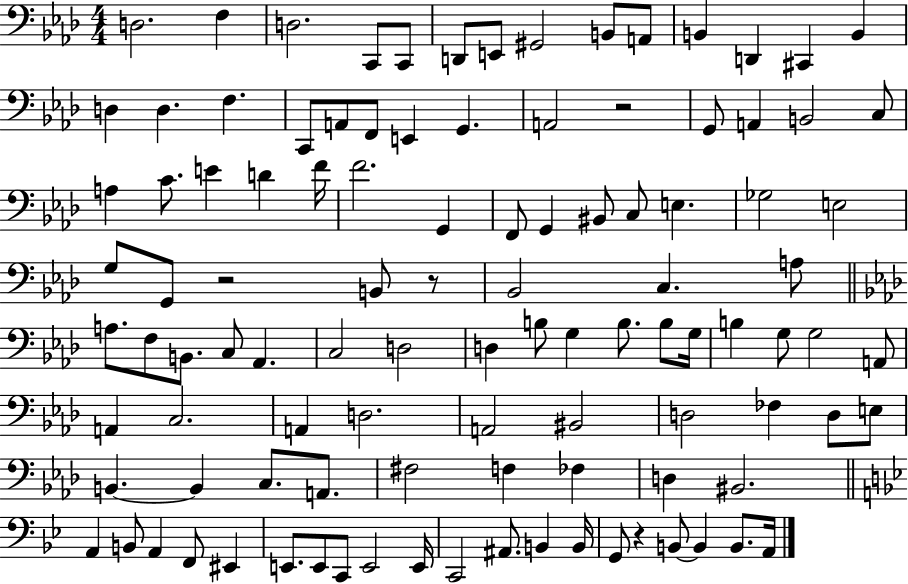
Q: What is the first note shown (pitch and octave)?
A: D3